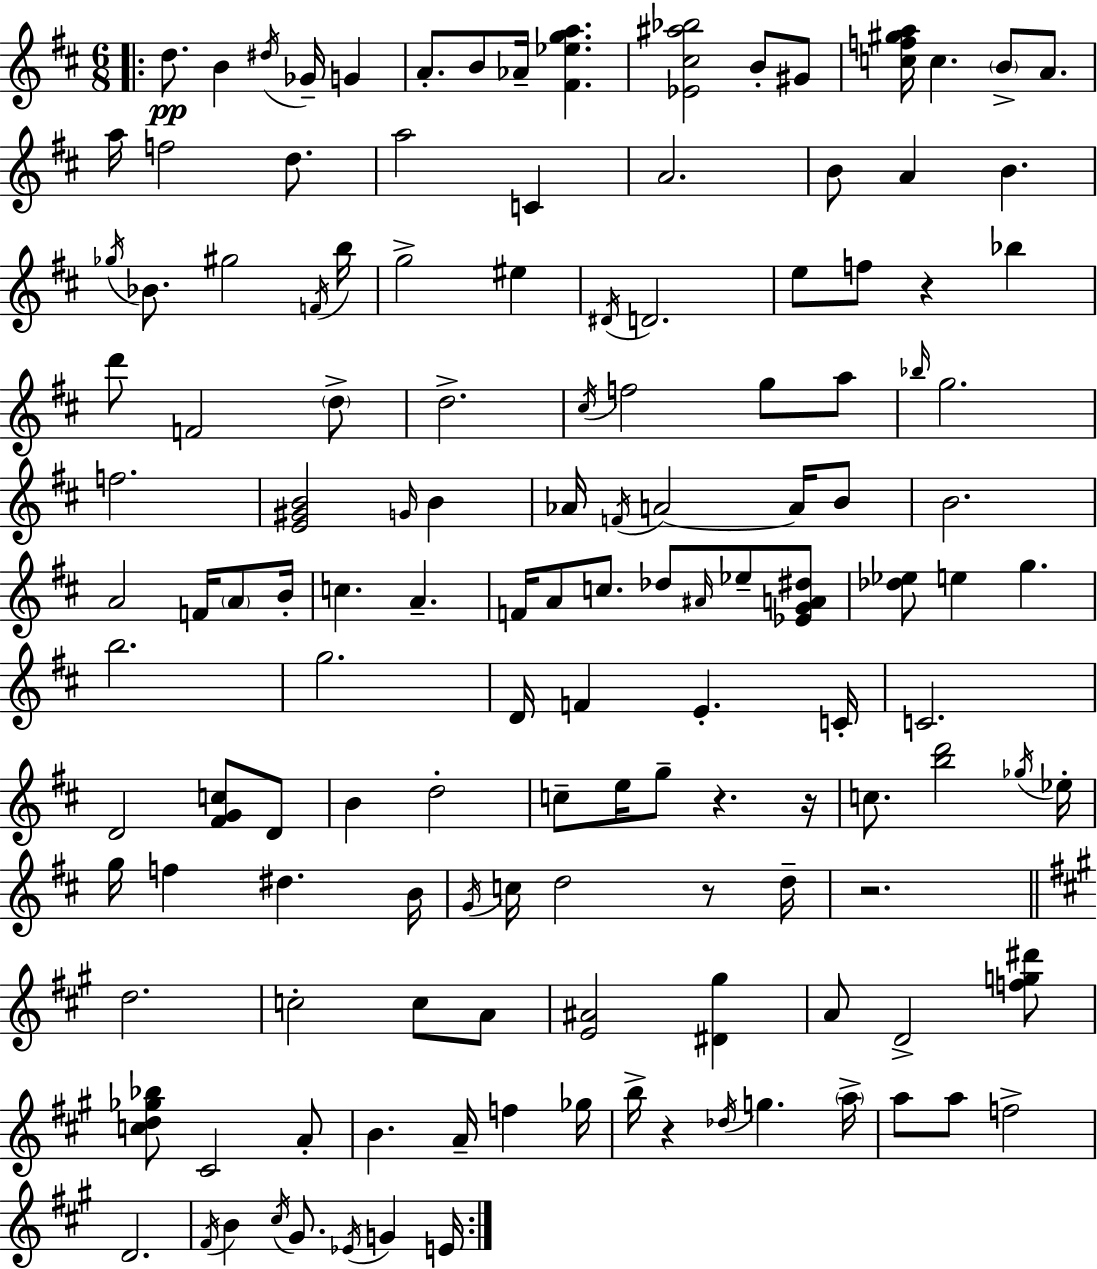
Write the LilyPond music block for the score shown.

{
  \clef treble
  \numericTimeSignature
  \time 6/8
  \key d \major
  \repeat volta 2 { \bar ".|:" d''8.\pp b'4 \acciaccatura { dis''16 } ges'16-- g'4 | a'8.-. b'8 aes'16-- <fis' ees'' g'' a''>4. | <ees' cis'' ais'' bes''>2 b'8-. gis'8 | <c'' f'' gis'' a''>16 c''4. \parenthesize b'8-> a'8. | \break a''16 f''2 d''8. | a''2 c'4 | a'2. | b'8 a'4 b'4. | \break \acciaccatura { ges''16 } bes'8. gis''2 \acciaccatura { f'16 } b''16 | g''2-> eis''4 | \acciaccatura { dis'16 } d'2. | e''8 f''8 r4 bes''4 | \break d'''8 f'2 \parenthesize d''8-> | d''2.-> | \acciaccatura { cis''16 } f''2 g''8 a''8 | \grace { bes''16 } g''2. | \break f''2. | <e' gis' b'>2 \grace { g'16 } b'4 | aes'16 \acciaccatura { f'16 } a'2~ a'16 b'8 | b'2. | \break a'2 f'16 \parenthesize a'8 b'16-. | c''4. a'4.-- | f'16 a'8 c''8. des''8 \grace { ais'16 } ees''8-- <ees' g' a' dis''>8 | <des'' ees''>8 e''4 g''4. | \break b''2. | g''2. | d'16 f'4 e'4.-. c'16-. | c'2. | \break d'2 <fis' g' c''>8 d'8 | b'4 d''2-. | c''8-- e''16 g''8-- r4. r16 | c''8. <b'' d'''>2 \acciaccatura { ges''16 } ees''16-. | \break g''16 f''4 dis''4. b'16 | \acciaccatura { g'16 } c''16 d''2 r8 d''16-- | r2. | \bar "||" \break \key a \major d''2. | c''2-. c''8 a'8 | <e' ais'>2 <dis' gis''>4 | a'8 d'2-> <f'' g'' dis'''>8 | \break <c'' d'' ges'' bes''>8 cis'2 a'8-. | b'4. a'16-- f''4 ges''16 | b''16-> r4 \acciaccatura { des''16 } g''4. \parenthesize a''16-> | a''8 a''8 f''2-> | \break d'2. | \acciaccatura { fis'16 } b'4 \acciaccatura { cis''16 } gis'8. \acciaccatura { ees'16 } g'4 e'16 | }
}